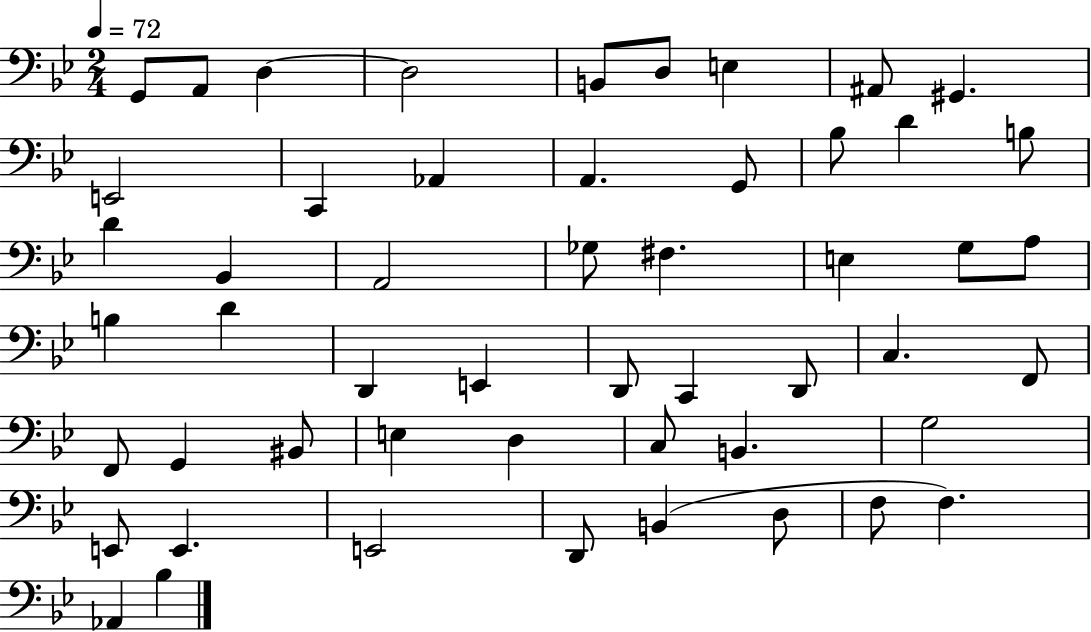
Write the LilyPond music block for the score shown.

{
  \clef bass
  \numericTimeSignature
  \time 2/4
  \key bes \major
  \tempo 4 = 72
  g,8 a,8 d4~ | d2 | b,8 d8 e4 | ais,8 gis,4. | \break e,2 | c,4 aes,4 | a,4. g,8 | bes8 d'4 b8 | \break d'4 bes,4 | a,2 | ges8 fis4. | e4 g8 a8 | \break b4 d'4 | d,4 e,4 | d,8 c,4 d,8 | c4. f,8 | \break f,8 g,4 bis,8 | e4 d4 | c8 b,4. | g2 | \break e,8 e,4. | e,2 | d,8 b,4( d8 | f8 f4.) | \break aes,4 bes4 | \bar "|."
}